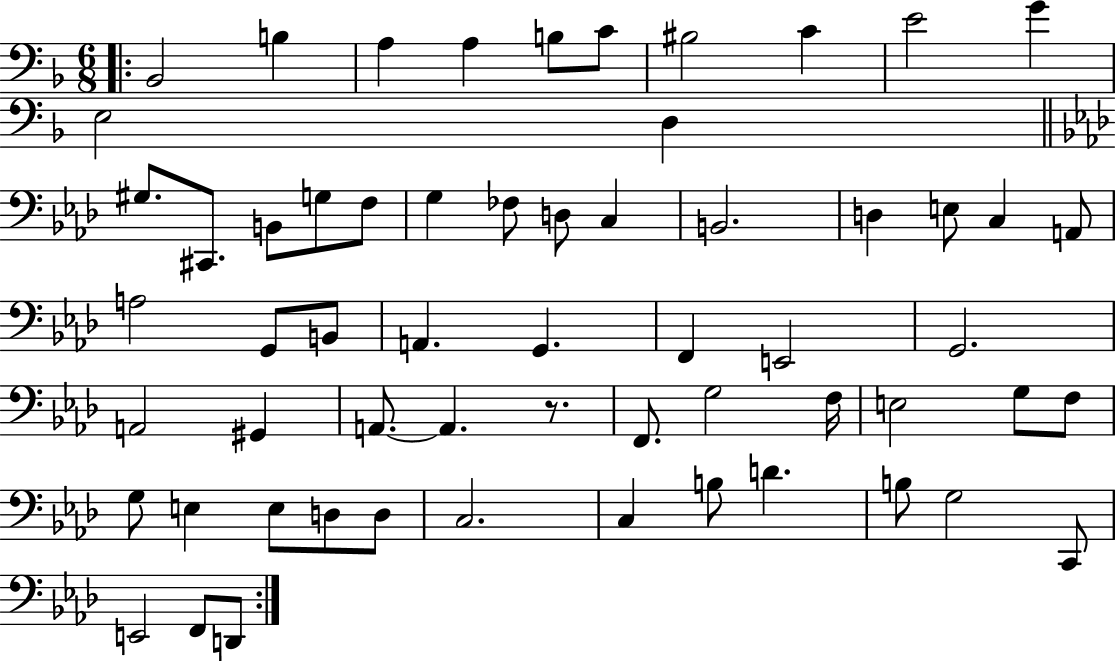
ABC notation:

X:1
T:
M:6/8
L:1/8
K:F clef=bass
|: B,,4 =B,2 | A,2 A,2 =B, C | ^B,4 C2 | E4 G2 |
E,4 D,2 ||
K:Fm clef=bass
^G,3/2 ^C,,3/2 =B,, =G, F, | G,2 _F, =D, C,2 | =B,,6 | =D,2 =E, C,2 =A,, |
=A,4 G,, =B,, | =A,,3 G,,3 | F,,2 =E,,4 | G,,6 |
=A,,4 ^G,,2 | =A,,3/2- =A,,3 z3/2 | F,,3/2 G,4 F,/2 | =E,4 G, F, |
G, =E,2 =E, =D, =D, | C,6 | C,2 =B, =D3 | =B, G,4 C,, |
=E,,4 F,, =D,, :|